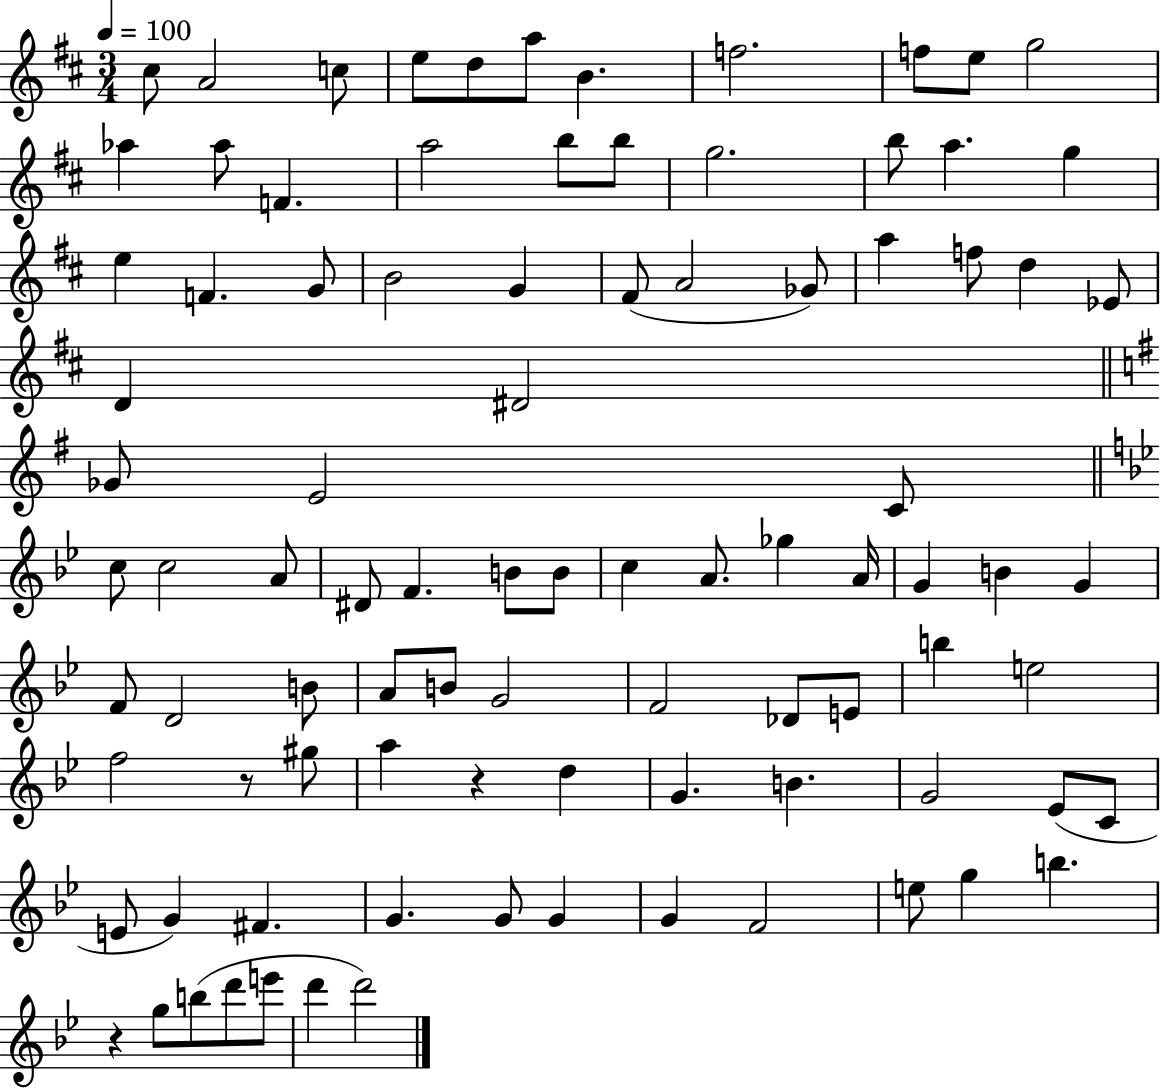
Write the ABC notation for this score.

X:1
T:
M:3/4
L:1/8
Q:1/4=100
K:D
c A4 =c | e d a B3 | =f6 | =f e g4 |
_a2 _a =F3 | a4 b b | g6 | b a3 g2 |
e2 =F3 G | B4 G2 | (F A4 _G) | a2 =f d2 _E |
D2 ^D4 ||
K:G
_G E4 C ||
K:Gm
c c4 A | ^D F3 =B =B | c2 A3/2 _g2 A/2 | G2 =B2 G2 |
F D4 =B | A =B G4 | F4 _D =E | =b2 =e4 |
f4 z ^g | a2 z2 d2 | G3 =B3 | G4 (E C |
=E G2) ^F3 | G3 G G2 | G2 F4 | =e g2 =b3 |
z2 g (=b d' =e' | d'2 d'4) |]